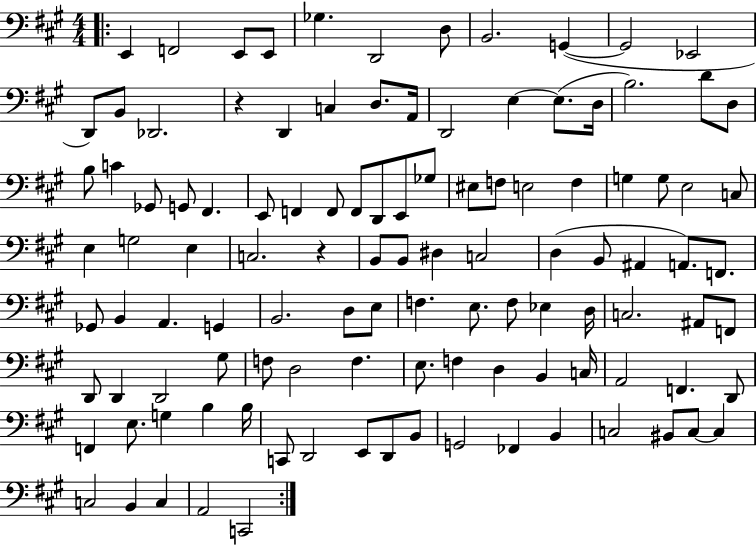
X:1
T:
M:4/4
L:1/8
K:A clef=bass
|: E,,2 =F,,4 E,, E,, | _G,3 D,,4 D, | B,,6 (=G,,2- | =G,,4 _E,,4 |
D,,) B,, _D,,6 | z2 D,,2 =C,2 D,3/2 A,,/2 | D,,4 E,2- (E,3/2 D,/2 | B,6) D D, |
B, =C2 _G,, =G,, F,,3 | E,, =F,,2 =F,, =F,, D,, E,, _G, | ^E, =F, =E,4 =F,2 | =G,2 =G, E,4 =C, |
E,2 =G,4 E,2 | =C,6 z2 | B,, B,, ^D,2 =C,4 | (D,2 B,, ^A,,2 =A,,3/2) =F,,3/2 |
_G,, B,,2 A,,3 =G,,2 | B,,6 D, E, | =F,3 E,3/2 =F, _E,2 D,/2 | =C,6 ^A,, =F,, |
D,, D,,2 D,,4 G, | =F, D,4 =F,3 | E,3/2 =F,2 D,2 B,,2 =C,/2 | A,,4 =F,,3 D,, |
=F,,2 E,3/2 =G,2 B,2 B,/2 | =C,, D,,4 E,, D,, B,, | =G,,4 _F,,2 B,,2 | =C,4 ^B,, =C,- =C,2 |
=C,4 B,,2 =C,2 | A,,4 =C,,4 :|